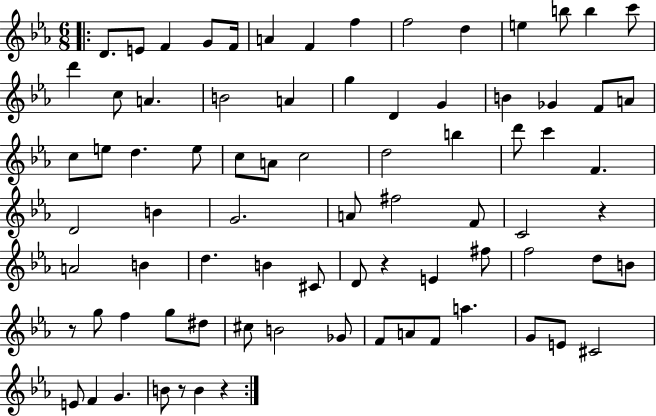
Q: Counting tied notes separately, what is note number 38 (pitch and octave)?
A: F4